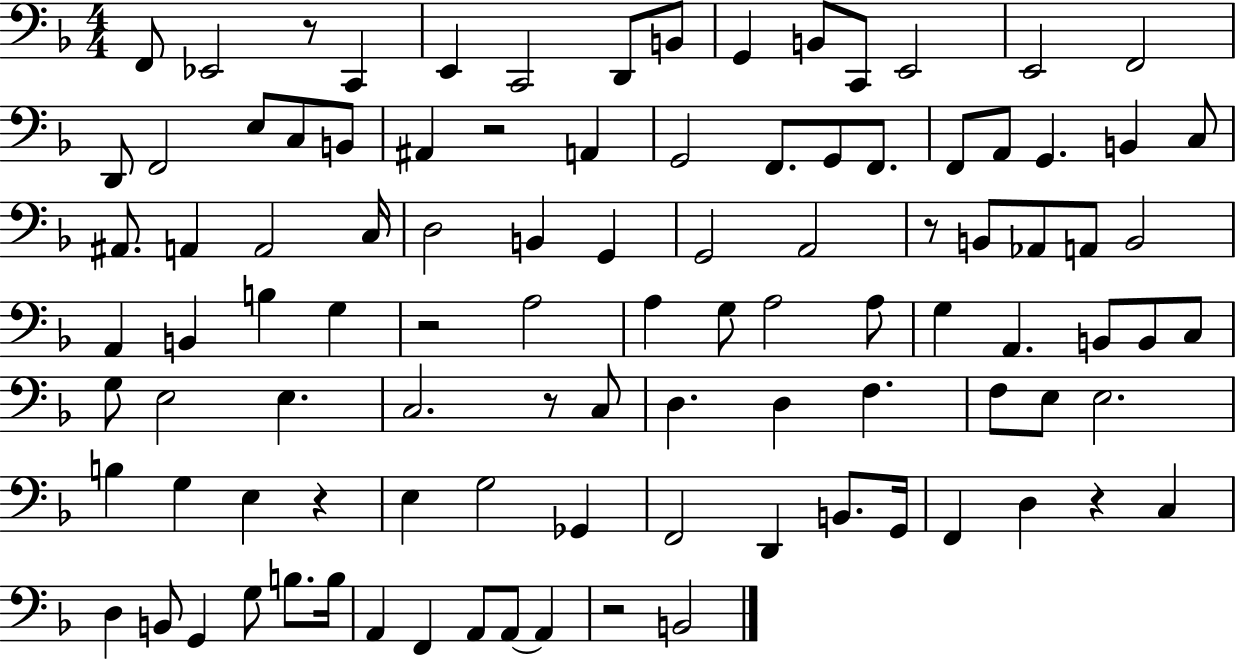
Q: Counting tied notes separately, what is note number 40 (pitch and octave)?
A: Ab2